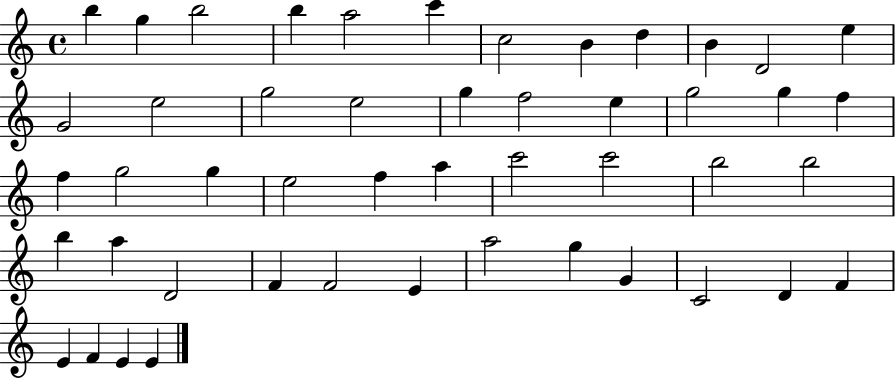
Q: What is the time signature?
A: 4/4